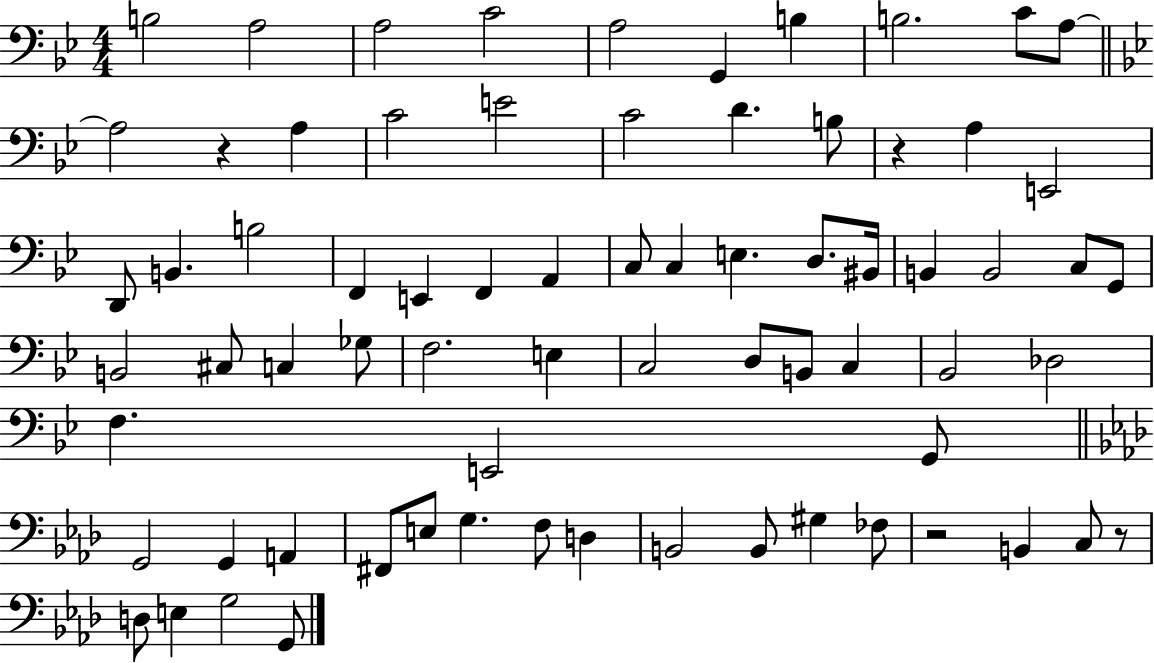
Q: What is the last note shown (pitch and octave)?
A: G2